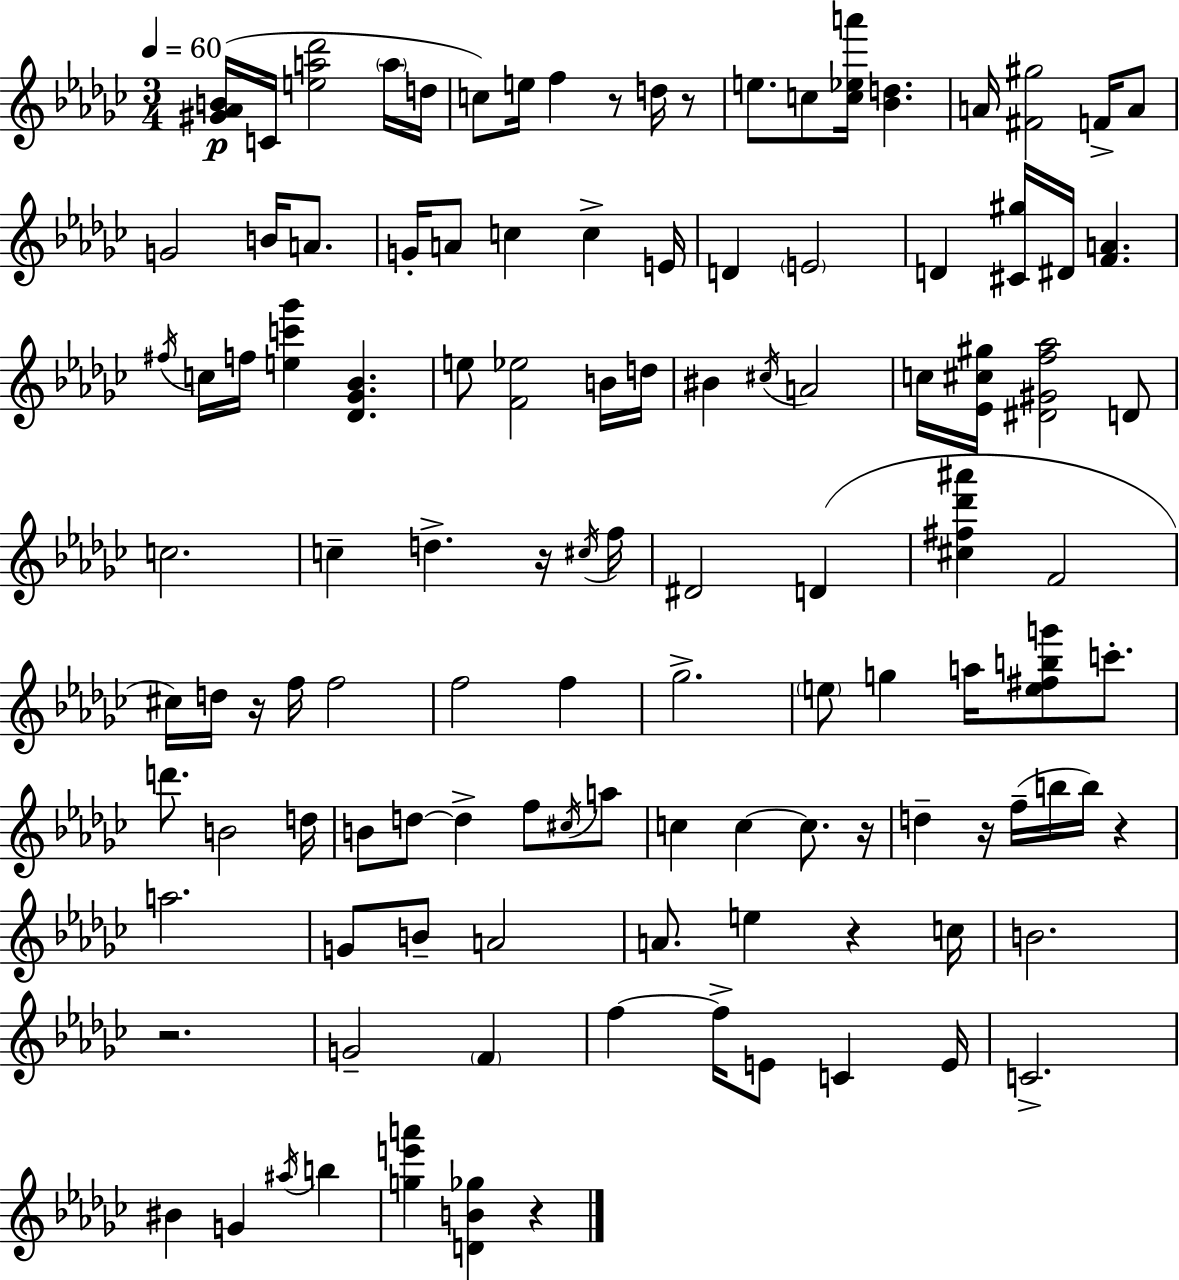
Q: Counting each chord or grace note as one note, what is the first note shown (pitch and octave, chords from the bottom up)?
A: [G#4,Ab4,B4]